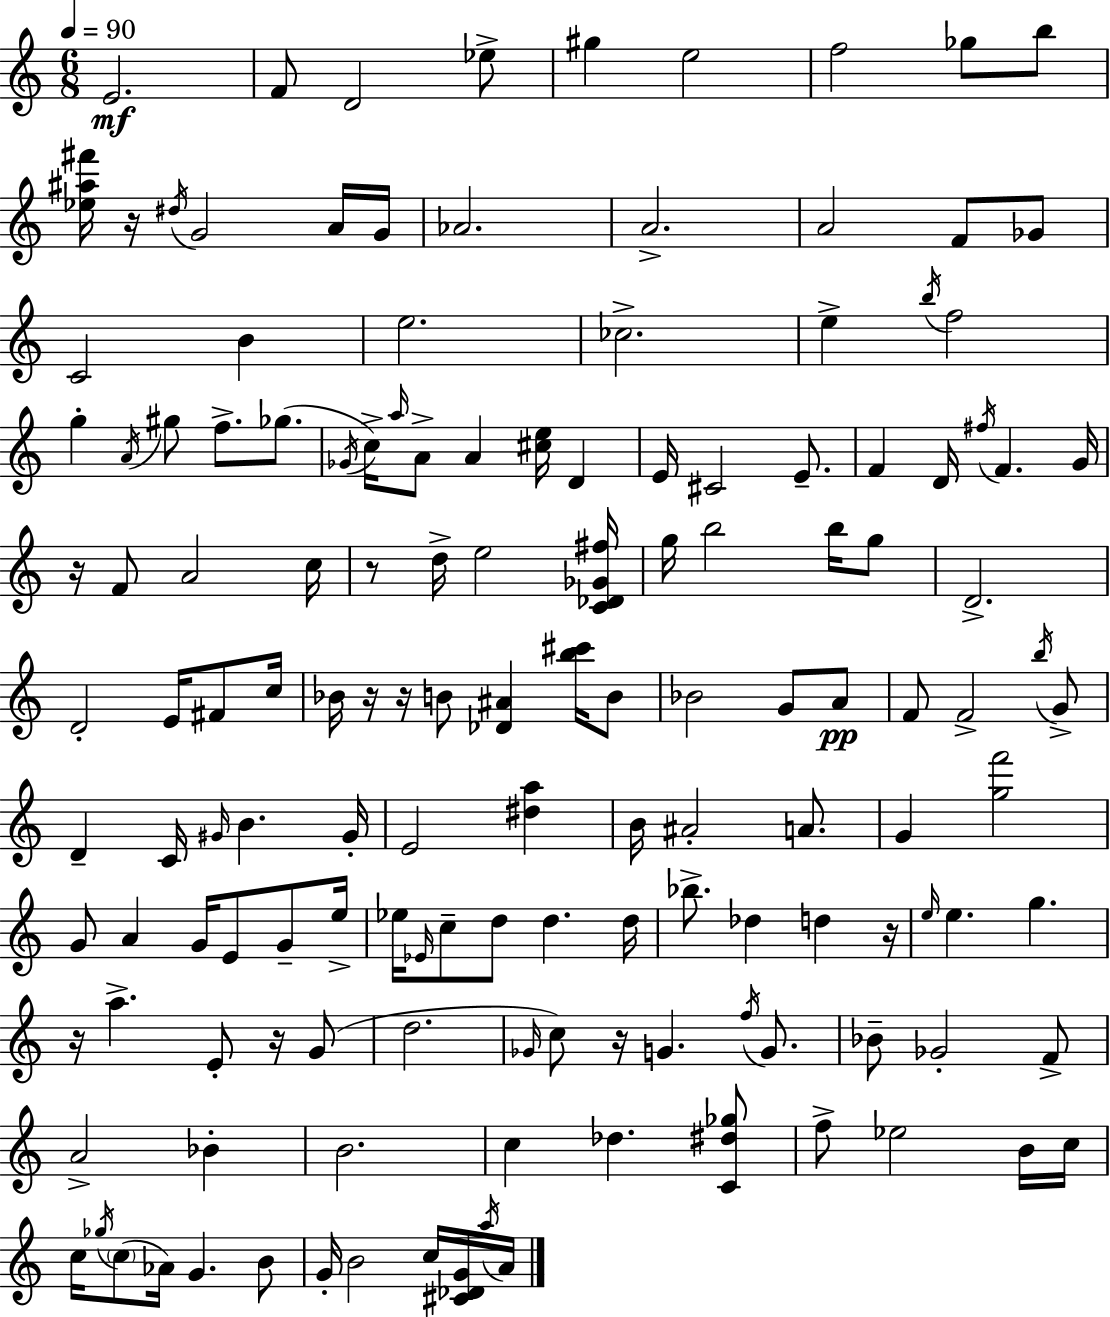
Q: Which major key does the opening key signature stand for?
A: C major